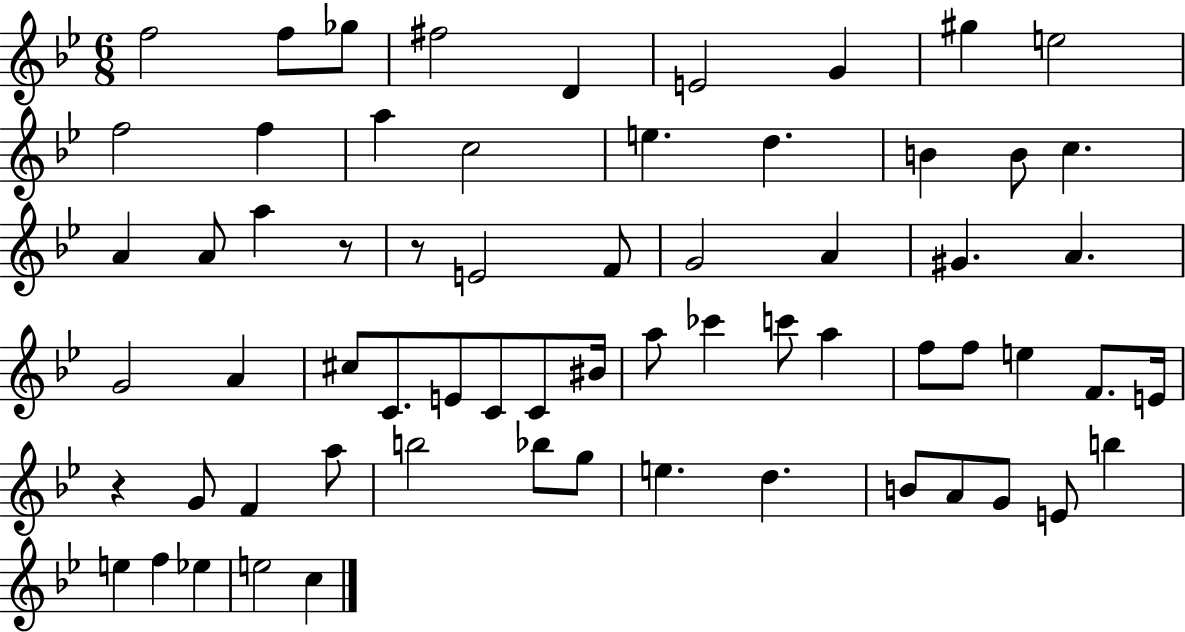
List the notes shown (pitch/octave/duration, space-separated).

F5/h F5/e Gb5/e F#5/h D4/q E4/h G4/q G#5/q E5/h F5/h F5/q A5/q C5/h E5/q. D5/q. B4/q B4/e C5/q. A4/q A4/e A5/q R/e R/e E4/h F4/e G4/h A4/q G#4/q. A4/q. G4/h A4/q C#5/e C4/e. E4/e C4/e C4/e B#4/s A5/e Cb6/q C6/e A5/q F5/e F5/e E5/q F4/e. E4/s R/q G4/e F4/q A5/e B5/h Bb5/e G5/e E5/q. D5/q. B4/e A4/e G4/e E4/e B5/q E5/q F5/q Eb5/q E5/h C5/q